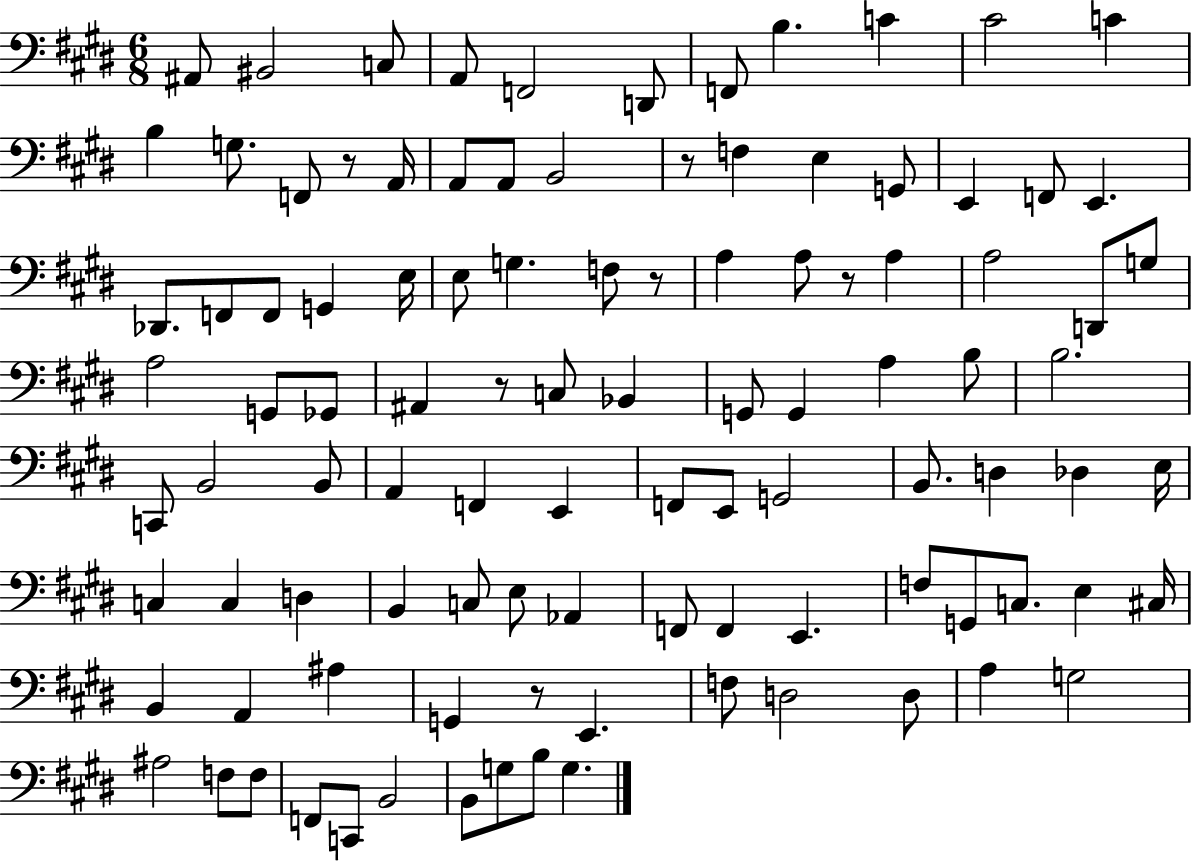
X:1
T:
M:6/8
L:1/8
K:E clef=bass
^A,, ^B,,4 =C, | A,, =F,,4 =D,, | =F,, B,3 =C2 | C4 =C2 |
B,2 =G,3/2 =F,, z A,,/2 | A,, A,, B,,4 | z =F,2 E,2 =G,, | E,,2 =F,, E,,3 |
_D,,3/2 =F,, =F,, =G,,2 E,/2 | E, =G,3 =F, z | A,2 A, z A,2 | A,4 =D,, =G, |
A,4 =G,, _G,, | ^A,,2 z =C, _B,,2 | =G,, =G,,2 A,2 B, | B,6 |
=C,, B,,4 B,, | A,,2 =F,,2 E,,2 | =F,, E,, =G,,4 | B,,3/2 =D,2 _D,2 E,/2 |
=C,2 =C,2 =D,2 | B,,2 =C, E, _A,,2 | =F,, =F,,2 E,,3 | =F, =G,, =C,3/2 E,2 ^C,/2 |
B,,2 A,,2 ^A,2 | =G,,2 z E,,3 | =F, =D,4 =D, | A,2 =G,4 |
^A,4 =F, =F, | =F,, =C,, B,,4 | B,, =G, B, =G,3 |]